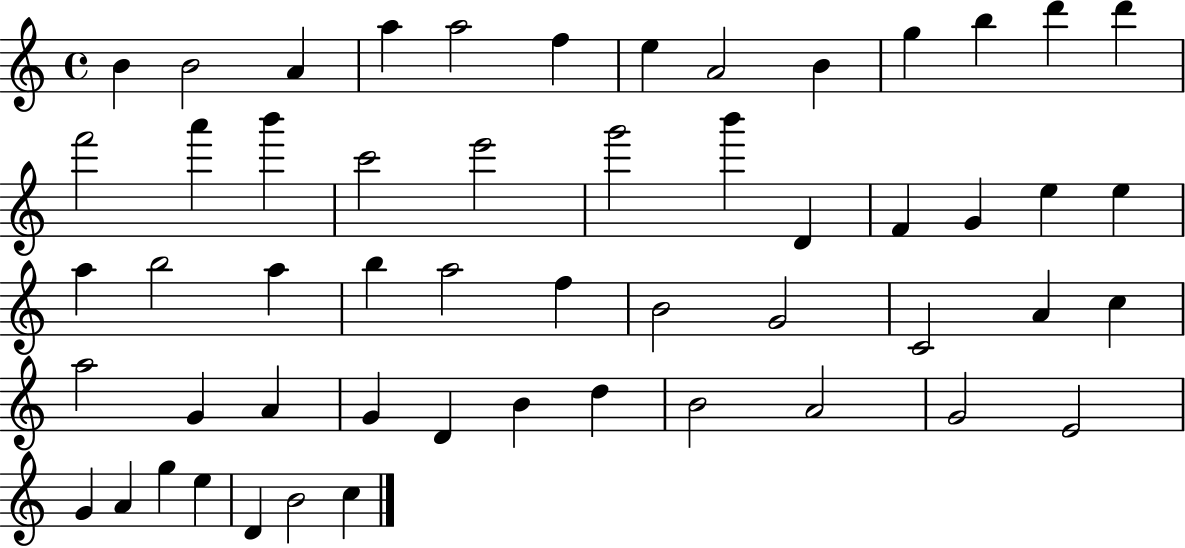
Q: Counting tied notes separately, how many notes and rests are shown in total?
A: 54